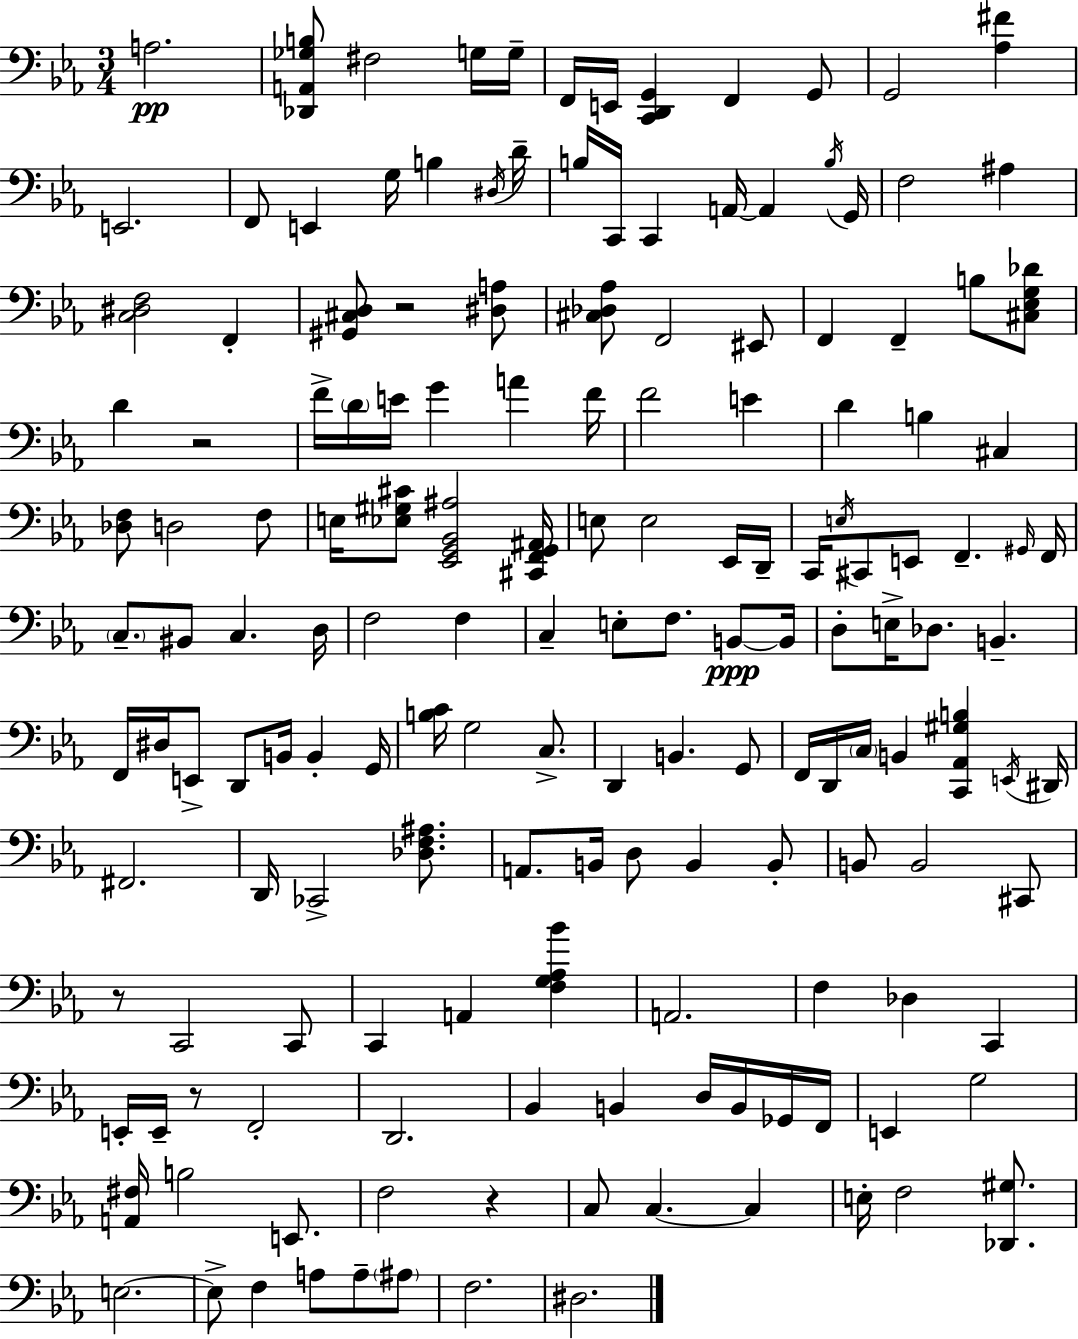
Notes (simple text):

A3/h. [Db2,A2,Gb3,B3]/e F#3/h G3/s G3/s F2/s E2/s [C2,D2,G2]/q F2/q G2/e G2/h [Ab3,F#4]/q E2/h. F2/e E2/q G3/s B3/q {D#3/s} D4/s B3/s C2/s C2/q A2/s A2/q {B3/s} G2/s F3/h A#3/q [C3,D#3,F3]/h F2/q [G#2,C#3,D3]/e R/h [D#3,A3]/e [C#3,Db3,Ab3]/e F2/h E#2/e F2/q F2/q B3/e [C#3,Eb3,G3,Db4]/e D4/q R/h F4/s D4/s E4/s G4/q A4/q F4/s F4/h E4/q D4/q B3/q C#3/q [Db3,F3]/e D3/h F3/e E3/s [Eb3,G#3,C#4]/e [Eb2,G2,Bb2,A#3]/h [C#2,F2,G2,A#2]/s E3/e E3/h Eb2/s D2/s C2/s {E3/s} C#2/e E2/e F2/q. {G#2/s} F2/s C3/e. B#2/e C3/q. D3/s F3/h F3/q C3/q E3/e F3/e. B2/e B2/s D3/e E3/s Db3/e. B2/q. F2/s D#3/s E2/e D2/e B2/s B2/q G2/s [B3,C4]/s G3/h C3/e. D2/q B2/q. G2/e F2/s D2/s C3/s B2/q [C2,Ab2,G#3,B3]/q {E2/s} D#2/s F#2/h. D2/s Cb2/h [Db3,F3,A#3]/e. A2/e. B2/s D3/e B2/q B2/e B2/e B2/h C#2/e R/e C2/h C2/e C2/q A2/q [F3,G3,Ab3,Bb4]/q A2/h. F3/q Db3/q C2/q E2/s E2/s R/e F2/h D2/h. Bb2/q B2/q D3/s B2/s Gb2/s F2/s E2/q G3/h [A2,F#3]/s B3/h E2/e. F3/h R/q C3/e C3/q. C3/q E3/s F3/h [Db2,G#3]/e. E3/h. E3/e F3/q A3/e A3/e A#3/e F3/h. D#3/h.